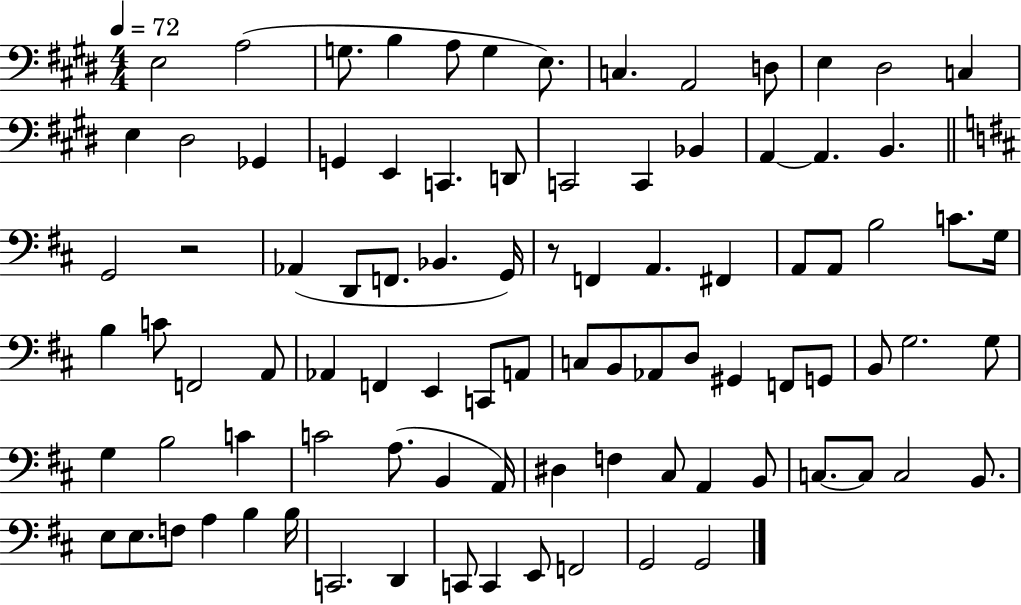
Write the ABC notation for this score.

X:1
T:
M:4/4
L:1/8
Q:1/4=72
K:E clef=bass
E,4 (A,4 | =G,3/2 B,2 A, =G,2 E,3/2) | =C,3 A,,4 =D, | E,2 D,4 =C,2 |
E,2 D,4 _G,,2 | =G,,2 E,,2 =C,,3 =D,, | =C,,4 =C,,2 _B,,2 | A,,2- A,,3 B,,3 ||
K:D clef=bass
G,,4 z4 | (_A,,2 D,, =F,,3/2 _B,,3 G,,/2) | z =F,,2 A,,3 ^F,,2 | A,, A,, B,4 =C3/2 G,/2 |
B,2 =C =F,,4 A,, | _A,,2 =F,,2 E,,2 =C,, =A,, | =C, B,, _A,, D, ^G,,2 =F,, =G,, | B,, G,6 G, |
G,2 B,4 =C2 | =C4 (A,3/2 B,,2 A,,/2) | ^D,2 =F,2 C, A,,2 B,, | =C,3/2- =C, =C,4 B,,3/2 |
E, E,3/2 =F, A,2 B,2 B,/2 | =C,,6 D,,2 | =C,, =C,,2 E,, =F,,4 | G,,4 G,,4 |]